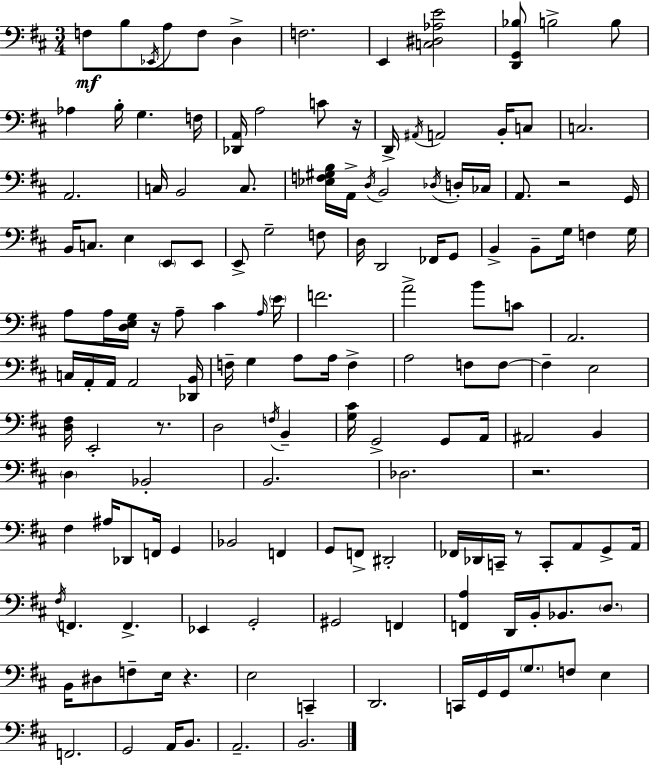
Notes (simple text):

F3/e B3/e {Eb2/s} A3/e F3/e D3/q F3/h. E2/q [C3,D#3,Ab3,E4]/h [D2,G2,Bb3]/e B3/h B3/e Ab3/q B3/s G3/q. F3/s [Db2,A2]/s A3/h C4/e R/s D2/s {A#2/s} A2/h B2/s C3/e C3/h. A2/h. C3/s B2/h C3/e. [Eb3,F3,G#3,B3]/s A2/s {D3/s} B2/h {Db3/s} D3/s Cb3/s A2/e. R/h G2/s B2/s C3/e. E3/q E2/e E2/e E2/e G3/h F3/e D3/s D2/h Fb2/s G2/e B2/q B2/e G3/s F3/q G3/s A3/e A3/s [D3,E3,G3]/s R/s A3/e C#4/q {A3/s} E4/s F4/h. A4/h B4/e C4/e A2/h. C3/s A2/s A2/s A2/h [Db2,B2]/s F3/s G3/q A3/e A3/s F3/q A3/h F3/e F3/e F3/q E3/h [D3,F#3]/s E2/h R/e. D3/h {F3/s} B2/q [G3,C#4]/s G2/h G2/e A2/s A#2/h B2/q D3/q Bb2/h B2/h. Db3/h. R/h. F#3/q A#3/s Db2/e F2/s G2/q Bb2/h F2/q G2/e F2/e D#2/h Fb2/s Db2/s C2/s R/e C2/e A2/e G2/e A2/s {F#3/s} F2/q. F2/q. Eb2/q G2/h G#2/h F2/q [F2,A3]/q D2/s B2/s Bb2/e. D3/e. B2/s D#3/e F3/e E3/s R/q. E3/h C2/q D2/h. C2/s G2/s G2/s G3/e. F3/e E3/q F2/h. G2/h A2/s B2/e. A2/h. B2/h.